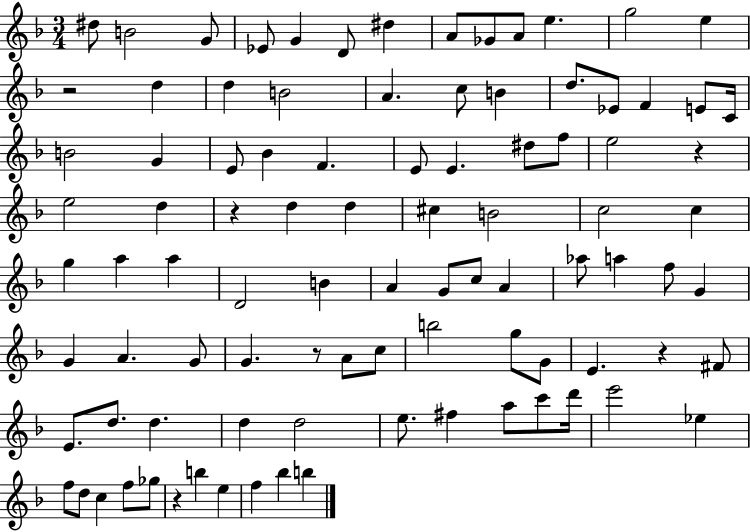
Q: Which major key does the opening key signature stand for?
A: F major